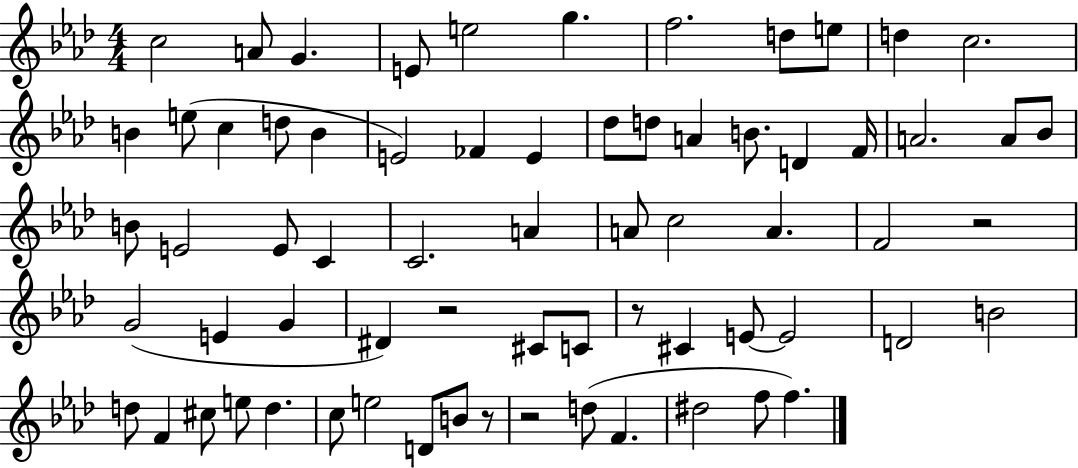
C5/h A4/e G4/q. E4/e E5/h G5/q. F5/h. D5/e E5/e D5/q C5/h. B4/q E5/e C5/q D5/e B4/q E4/h Fb4/q E4/q Db5/e D5/e A4/q B4/e. D4/q F4/s A4/h. A4/e Bb4/e B4/e E4/h E4/e C4/q C4/h. A4/q A4/e C5/h A4/q. F4/h R/h G4/h E4/q G4/q D#4/q R/h C#4/e C4/e R/e C#4/q E4/e E4/h D4/h B4/h D5/e F4/q C#5/e E5/e D5/q. C5/e E5/h D4/e B4/e R/e R/h D5/e F4/q. D#5/h F5/e F5/q.